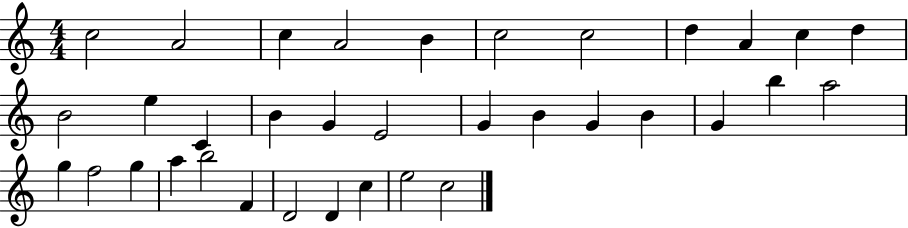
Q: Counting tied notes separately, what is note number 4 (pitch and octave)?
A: A4